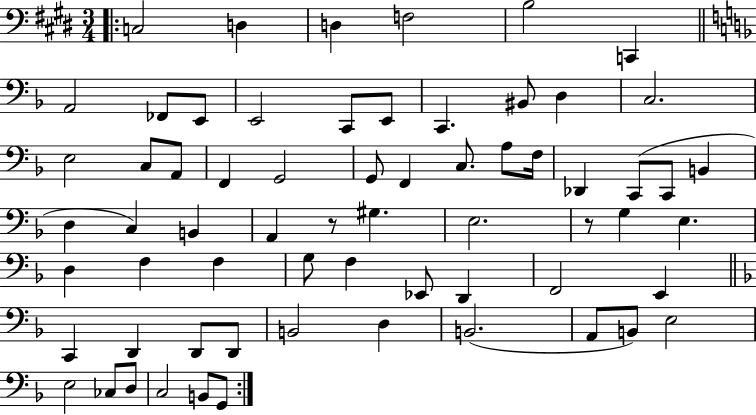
{
  \clef bass
  \numericTimeSignature
  \time 3/4
  \key e \major
  \repeat volta 2 { \bar ".|:" c2 d4 | d4 f2 | b2 c,4 | \bar "||" \break \key d \minor a,2 fes,8 e,8 | e,2 c,8 e,8 | c,4. bis,8 d4 | c2. | \break e2 c8 a,8 | f,4 g,2 | g,8 f,4 c8. a8 f16 | des,4 c,8( c,8 b,4 | \break d4 c4) b,4 | a,4 r8 gis4. | e2. | r8 g4 e4. | \break d4 f4 f4 | g8 f4 ees,8 d,4 | f,2 e,4 | \bar "||" \break \key f \major c,4 d,4 d,8 d,8 | b,2 d4 | b,2.( | a,8 b,8) e2 | \break e2 ces8 d8 | c2 b,8 g,8 | }
}